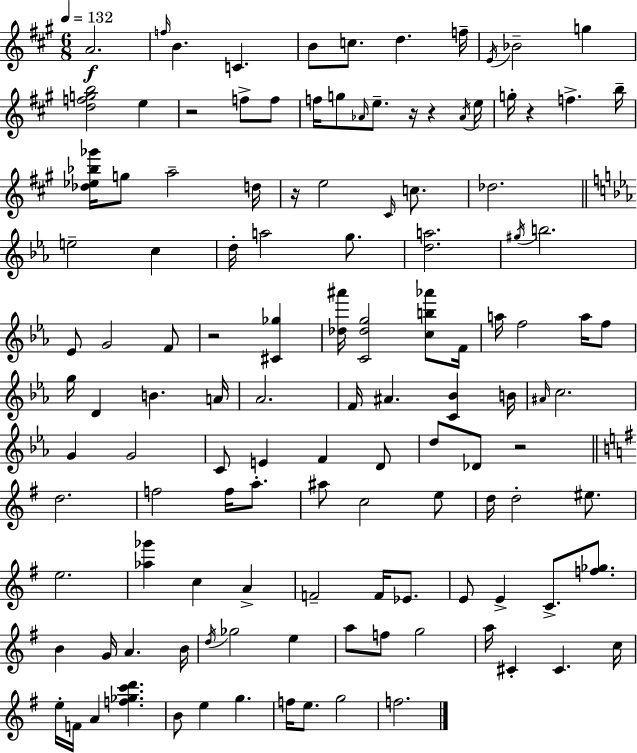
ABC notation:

X:1
T:
M:6/8
L:1/8
Q:1/4=132
K:A
!f!A6 | {=f/2} B3 =C3 | B =c3/2 d3 !tenuto!=f/2 | {/E/2} !tenuto!_B4 =g2 |
[d=f=gb]4 e2 | z4 !accent!=f =f | =f/2 =g {_A/2} !tenuto!e3/2 z/2 z2 {/_A/2} e/2 | .=g/2 z2 !accent!=f3 !tenuto!b/2 |
[_d_e_b_g']/2 =g !tenuto!a4 =d/2 | z/2 e4 {C/2} =c3/2 | _d6 ||
K:Eb
!tenuto!=e4 c2 | .d/2 =a4 g3/2 | [d=a]6 | {/^g/2} =b6 |
E G4 F | z4 [^C_g]2 | [_d^a']/2 [C_dg]4 [c=b_a'] F/2 | =a/2 f4 =a/2 f |
g/2 D2 =B3 =A/2 | A6 | F/2 ^A3 [CB]2 =B/2 | {^A/2} c6 |
G2 G4 | C =E2 F2 D | d _D z4 ||
K:Em
d6 | =f4 =f/2 .a3/2 | ^a c4 e | d/2 .d4 ^e3/2 |
e6 | [_a_g']2 c2 !accent!=A2 | !tenuto!=F4 =F/2 _E3/2 | E !accent!E2 !accent!C3/2 [=f_g]3/2 |
B2 G/2 A3 B/2 | {/d/2} _g4 e2 | a =f g4 | a/2 .^C2 ^C3 =c/2 |
.e/2 =F/2 A2 [=f_gc'd']3 | B e2 g3 | =f/2 e3/2 g4 | =f6 |]